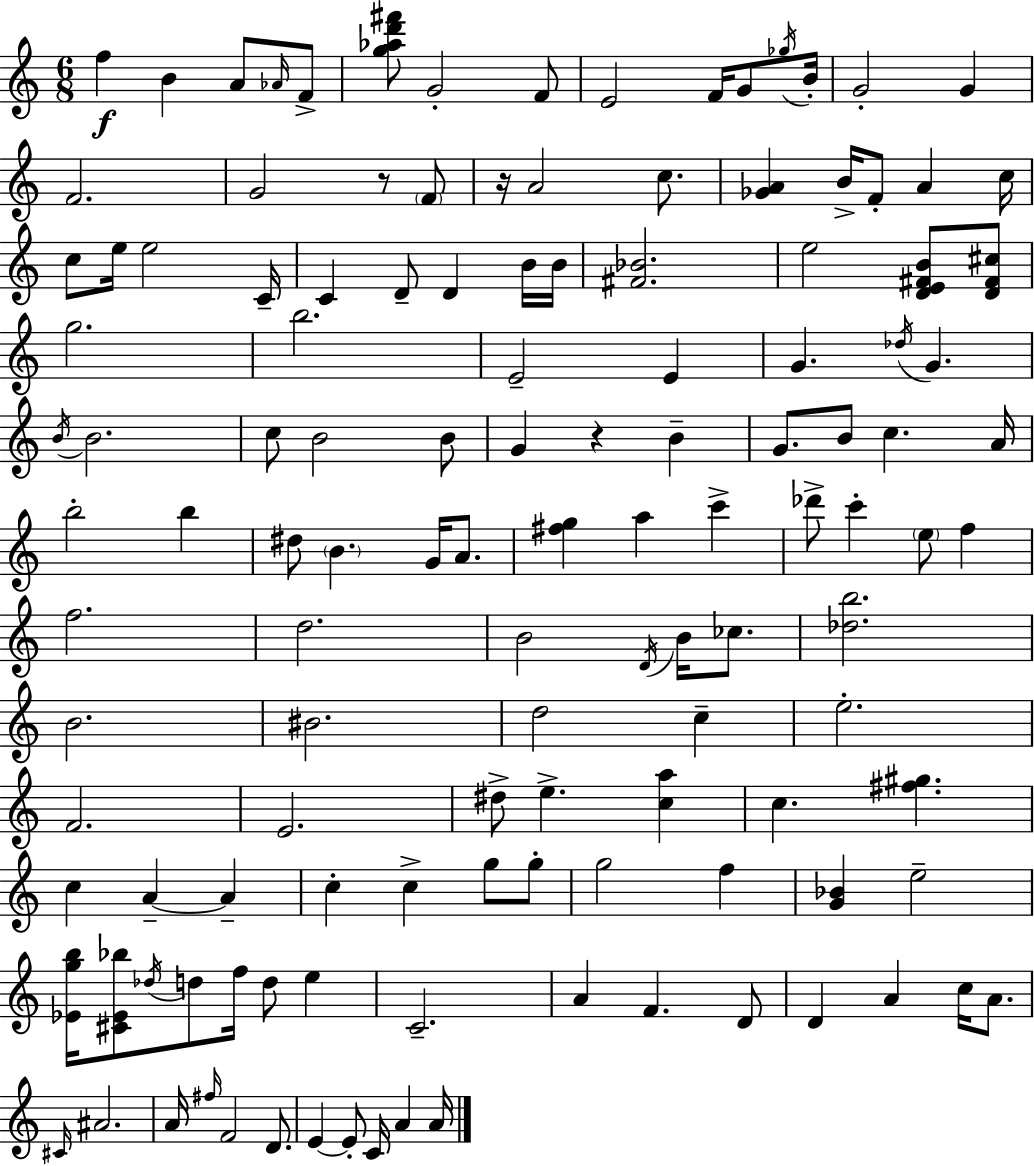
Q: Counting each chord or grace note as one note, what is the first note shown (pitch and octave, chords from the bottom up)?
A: F5